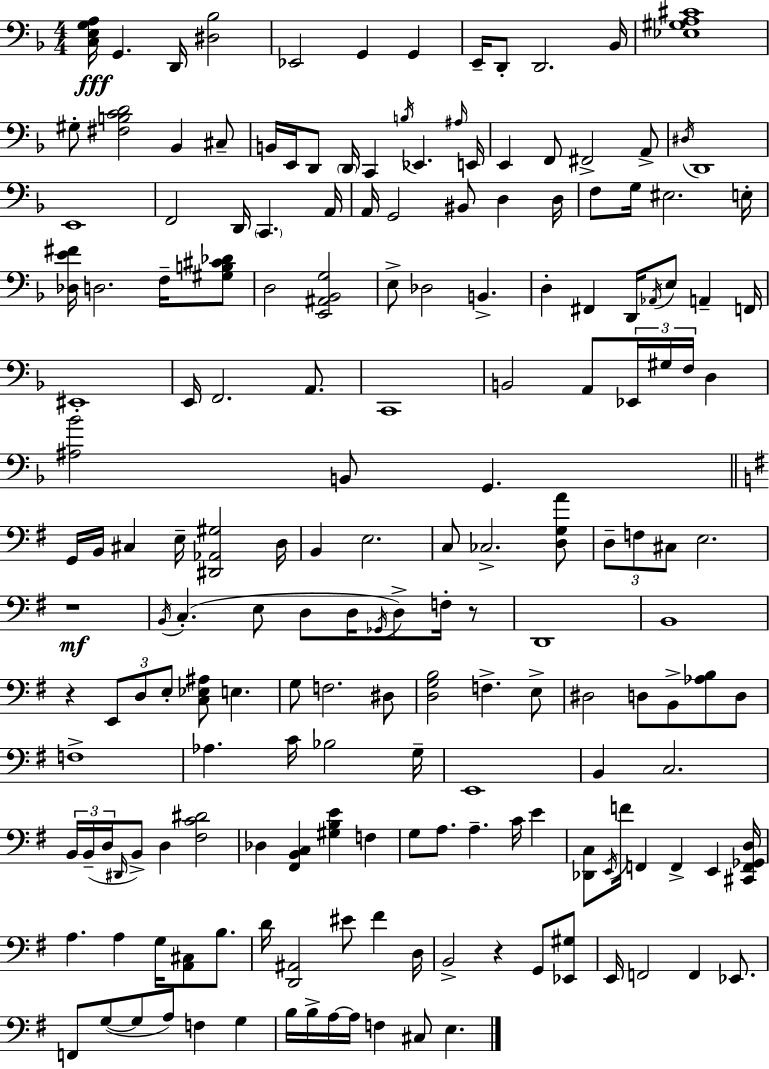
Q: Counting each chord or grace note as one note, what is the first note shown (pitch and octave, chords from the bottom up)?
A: [C3,E3,G3,A3]